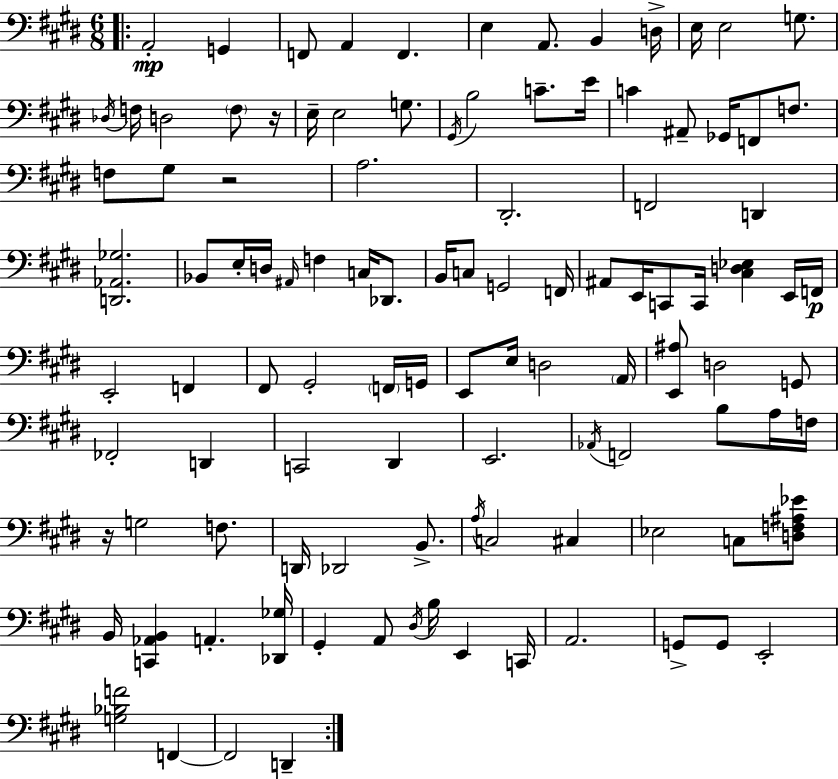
{
  \clef bass
  \numericTimeSignature
  \time 6/8
  \key e \major
  \repeat volta 2 { \bar ".|:" a,2-.\mp g,4 | f,8 a,4 f,4. | e4 a,8. b,4 d16-> | e16 e2 g8. | \break \acciaccatura { des16 } f16 d2 \parenthesize f8 r16 | e16-- e2 g8. | \acciaccatura { gis,16 } b2 c'8.-- e'16 | c'4 ais,8-- ges,16 f,8 f8. | \break f8 gis8 r2 | a2. | dis,2.-. | f,2 d,4 | \break <d, aes, ges>2. | bes,8 e16-. d16 \grace { ais,16 } f4 c16 des,8. | b,16 c8 g,2 f,16 | ais,8 e,16 c,8 c,16 <cis d ees>4 e,16 f,16\p | \break e,2-. f,4 | fis,8 gis,2-. \parenthesize f,16 g,16 | e,8 e16 d2 \parenthesize a,16 | <e, ais>8 d2 g,8 | \break fes,2-. d,4 | c,2 dis,4 | e,2. | \acciaccatura { aes,16 } f,2 b8 a16 f16 | \break r16 g2 f8. | d,16 des,2 b,8.-> | \acciaccatura { a16 } c2 cis4 | ees2 c8 <d f ais ees'>8 | \break b,16 <c, aes, b,>4 a,4.-. <des, ges>16 | gis,4-. a,8 \acciaccatura { dis16 } b16 e,4 c,16 | a,2. | g,8-> g,8 e,2-. | \break <g bes f'>2 f,4~ | f,2 d,4-- | }
}